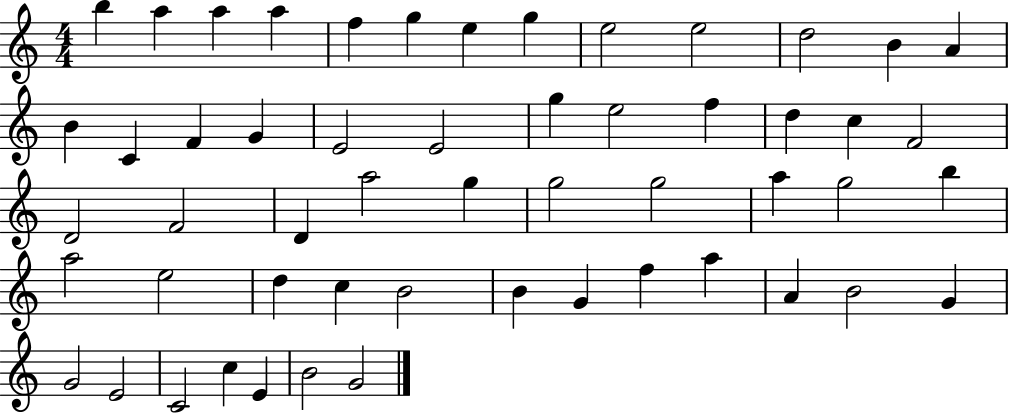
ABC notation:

X:1
T:
M:4/4
L:1/8
K:C
b2 a2 a2 a2 | f2 g2 e2 g2 | e4 e4 | d4 B2 A2 |
B2 C2 F2 G2 | E4 E4 | g2 e4 f2 | d2 c2 F4 |
D4 F4 | D2 a4 g2 | g4 g4 | a2 g4 b2 |
a4 e4 | d2 c2 B4 | B2 G2 f2 a2 | A2 B4 G2 |
G4 E4 | C4 c2 E2 | B4 G4 |]